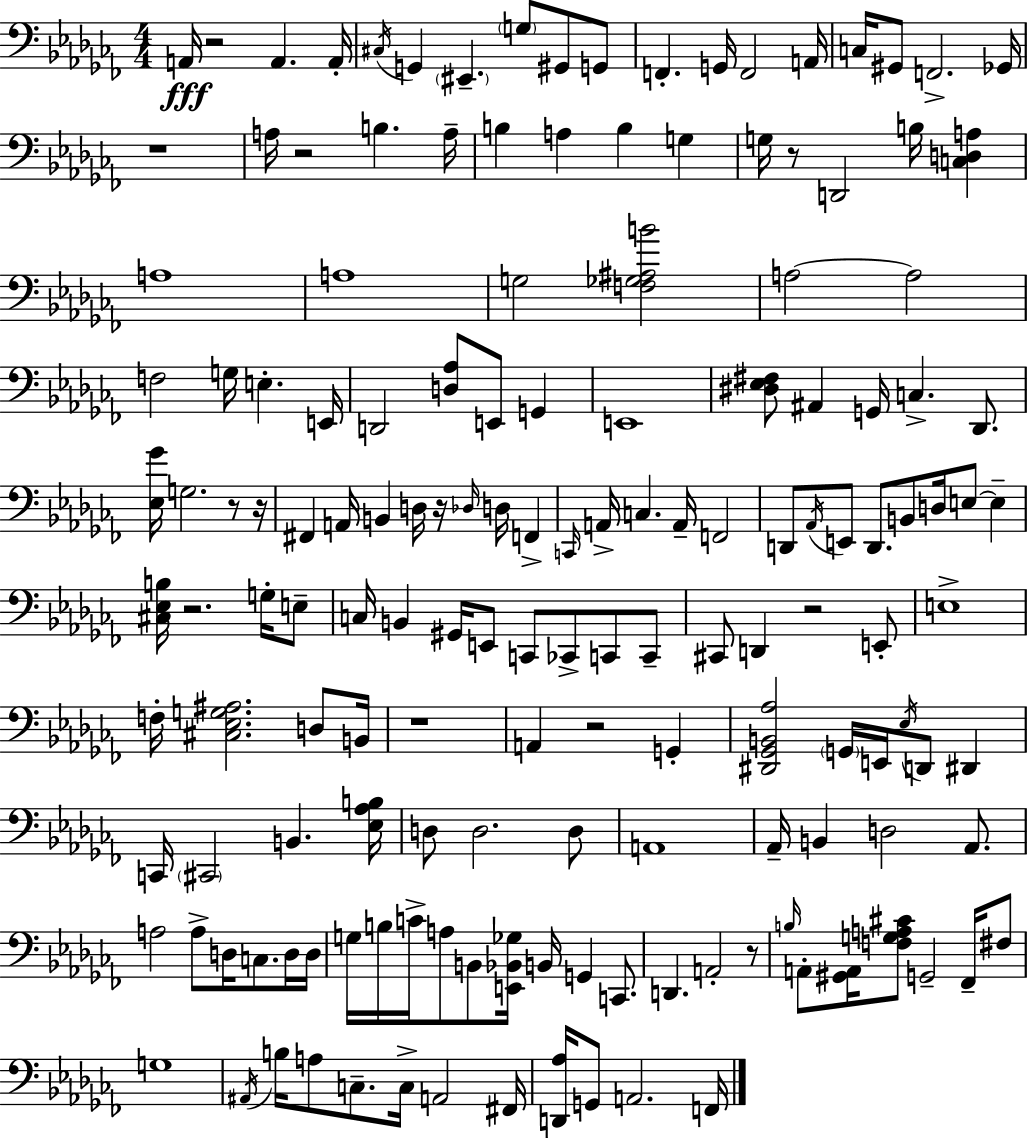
{
  \clef bass
  \numericTimeSignature
  \time 4/4
  \key aes \minor
  a,16\fff r2 a,4. a,16-. | \acciaccatura { cis16 } g,4 \parenthesize eis,4.-- \parenthesize g8 gis,8 g,8 | f,4.-. g,16 f,2 a,16 | c16 gis,8 f,2.-> ges,16 | \break r1 | a16 r2 b4. a16-- | b4 a4 b4 g4 | g16 r8 d,2 b16 <c d a>4 | \break a1 | a1 | g2 <f ges ais b'>2 | a2~ a2 | \break f2 g16 e4.-. e,16 | d,2 <d aes>8 e,8 g,4 | e,1 | <dis ees fis>8 ais,4 g,16 c4.-> des,8. | \break <ees ges'>16 g2. r8 r16 | fis,4 a,16 b,4 d16 r16 \grace { des16 } d16 f,4-> | \grace { c,16 } a,16-> c4. a,16-- f,2 | d,8 \acciaccatura { aes,16 } e,8 d,8. b,8 d16 e8~ e4-- | \break <cis ees b>16 r2. g16-. e8-- | c16 b,4 gis,16 e,8 c,8 ces,8-> c,8 c,8-- | cis,8 d,4 r2 e,8-. | e1-> | \break f16-. <cis ees g ais>2. d8 b,16 | r1 | a,4 r2 g,4-. | <dis, ges, b, aes>2 \parenthesize g,16 e,16 \acciaccatura { ees16 } d,8 dis,4 | \break c,16 \parenthesize cis,2 b,4. <ees aes b>16 | d8 d2. d8 | a,1 | aes,16-- b,4 d2 aes,8. | \break a2 a8-> d16 c8. d16 d16 | g16 b16 c'16-> a8 b,8 <e, bes, ges>16 b,16 g,4 c,8. | d,4. a,2-. r8 | \grace { b16 } a,8-. <gis, a,>16 <f g a cis'>8 g,2-- fes,16-- fis8 | \break g1 | \acciaccatura { ais,16 } b16 a8 c8.-- c16-> a,2 fis,16 | <d, aes>16 g,8 a,2. f,16 | \bar "|."
}